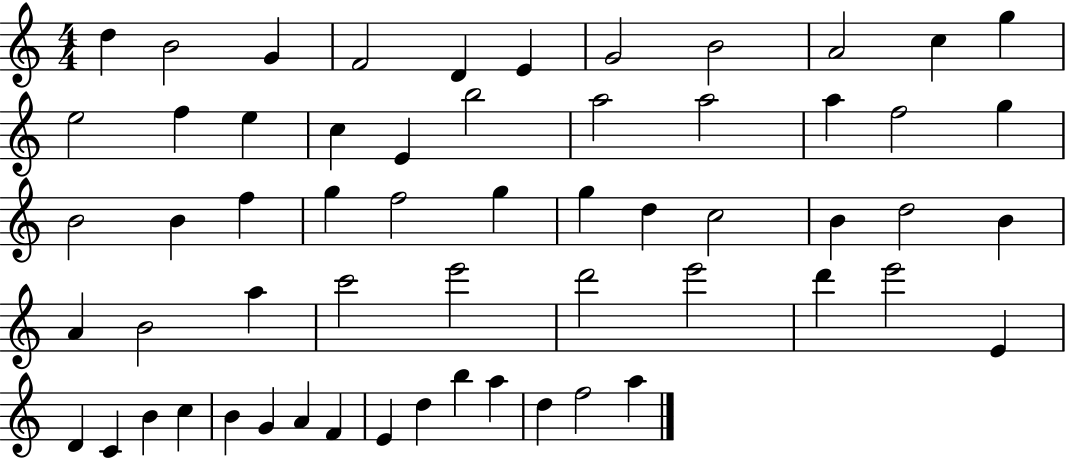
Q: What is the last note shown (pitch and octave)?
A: A5